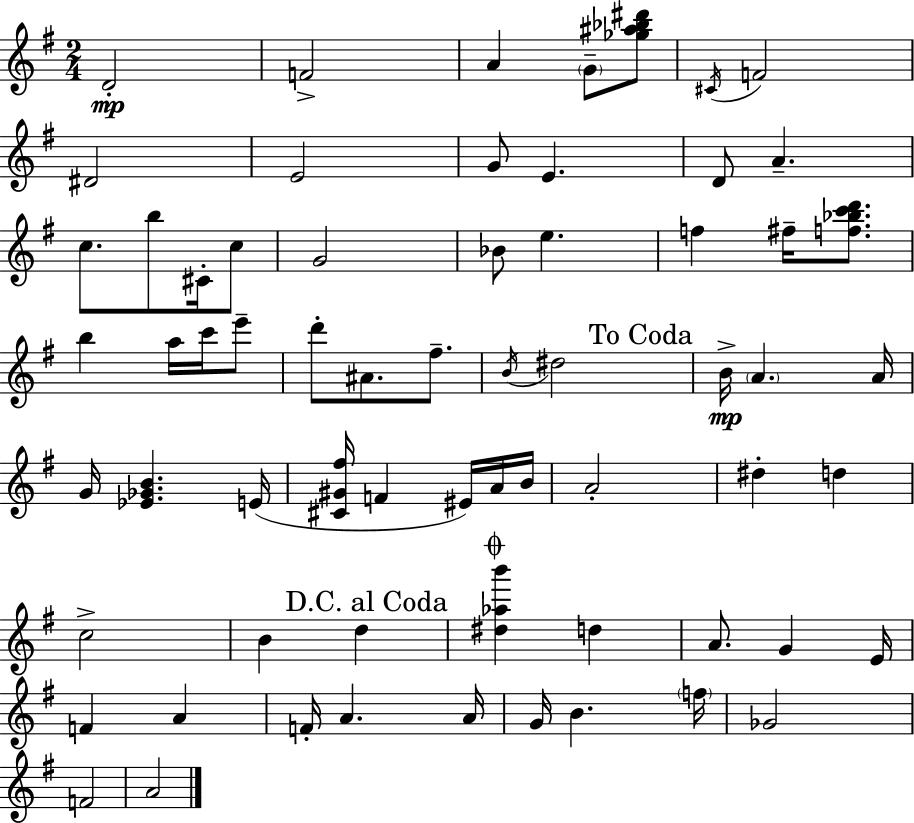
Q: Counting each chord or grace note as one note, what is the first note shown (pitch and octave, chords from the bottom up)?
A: D4